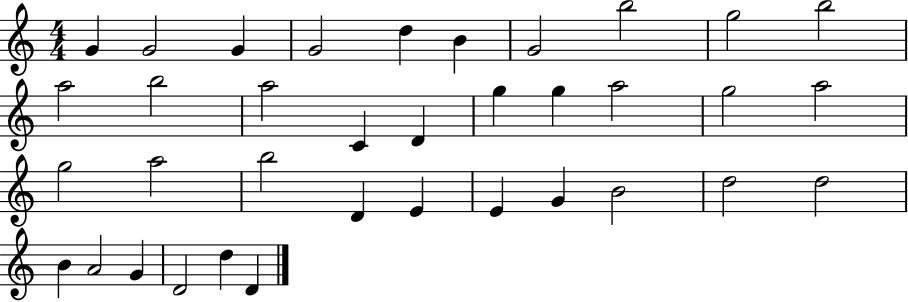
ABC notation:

X:1
T:
M:4/4
L:1/8
K:C
G2 G4 G2 | G4 d2 B2 | G4 b4 | g4 b4 |
a4 b4 | a4 C2 D2 | g2 g2 a4 | g4 a4 |
g4 a4 | b4 D2 E2 | E2 G2 B4 | d4 d4 |
B2 A4 G2 | D4 d2 D2 |]